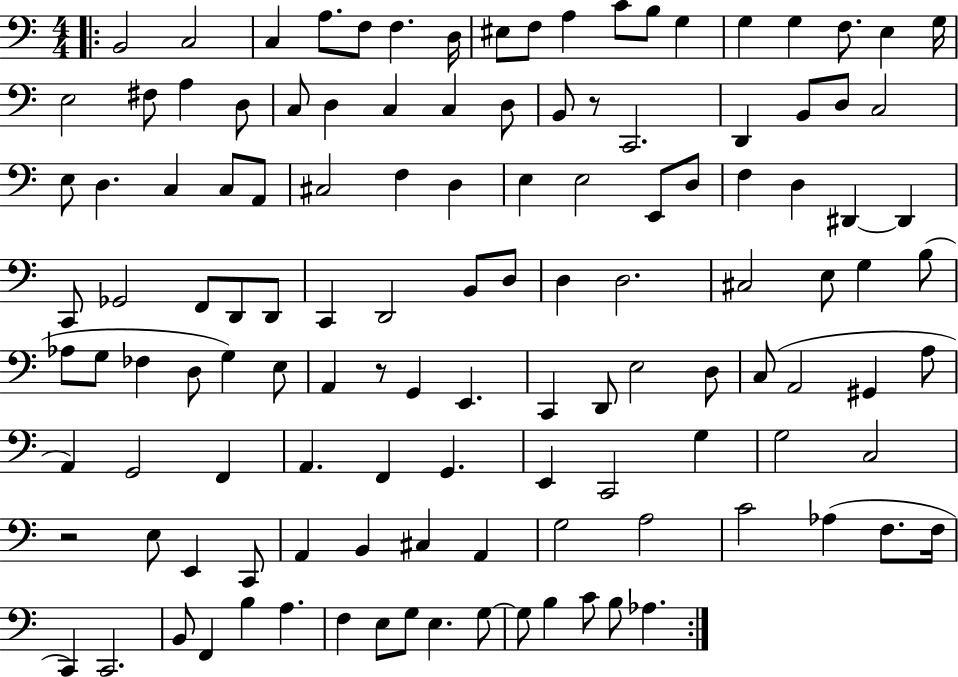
B2/h C3/h C3/q A3/e. F3/e F3/q. D3/s E#3/e F3/e A3/q C4/e B3/e G3/q G3/q G3/q F3/e. E3/q G3/s E3/h F#3/e A3/q D3/e C3/e D3/q C3/q C3/q D3/e B2/e R/e C2/h. D2/q B2/e D3/e C3/h E3/e D3/q. C3/q C3/e A2/e C#3/h F3/q D3/q E3/q E3/h E2/e D3/e F3/q D3/q D#2/q D#2/q C2/e Gb2/h F2/e D2/e D2/e C2/q D2/h B2/e D3/e D3/q D3/h. C#3/h E3/e G3/q B3/e Ab3/e G3/e Fb3/q D3/e G3/q E3/e A2/q R/e G2/q E2/q. C2/q D2/e E3/h D3/e C3/e A2/h G#2/q A3/e A2/q G2/h F2/q A2/q. F2/q G2/q. E2/q C2/h G3/q G3/h C3/h R/h E3/e E2/q C2/e A2/q B2/q C#3/q A2/q G3/h A3/h C4/h Ab3/q F3/e. F3/s C2/q C2/h. B2/e F2/q B3/q A3/q. F3/q E3/e G3/e E3/q. G3/e G3/e B3/q C4/e B3/e Ab3/q.